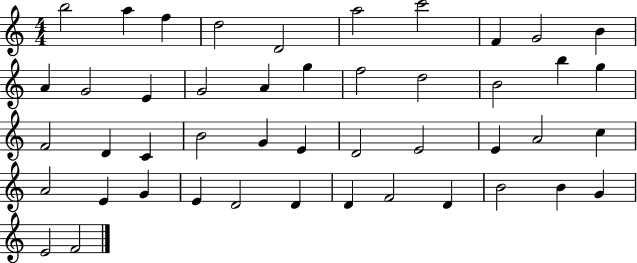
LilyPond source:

{
  \clef treble
  \numericTimeSignature
  \time 4/4
  \key c \major
  b''2 a''4 f''4 | d''2 d'2 | a''2 c'''2 | f'4 g'2 b'4 | \break a'4 g'2 e'4 | g'2 a'4 g''4 | f''2 d''2 | b'2 b''4 g''4 | \break f'2 d'4 c'4 | b'2 g'4 e'4 | d'2 e'2 | e'4 a'2 c''4 | \break a'2 e'4 g'4 | e'4 d'2 d'4 | d'4 f'2 d'4 | b'2 b'4 g'4 | \break e'2 f'2 | \bar "|."
}